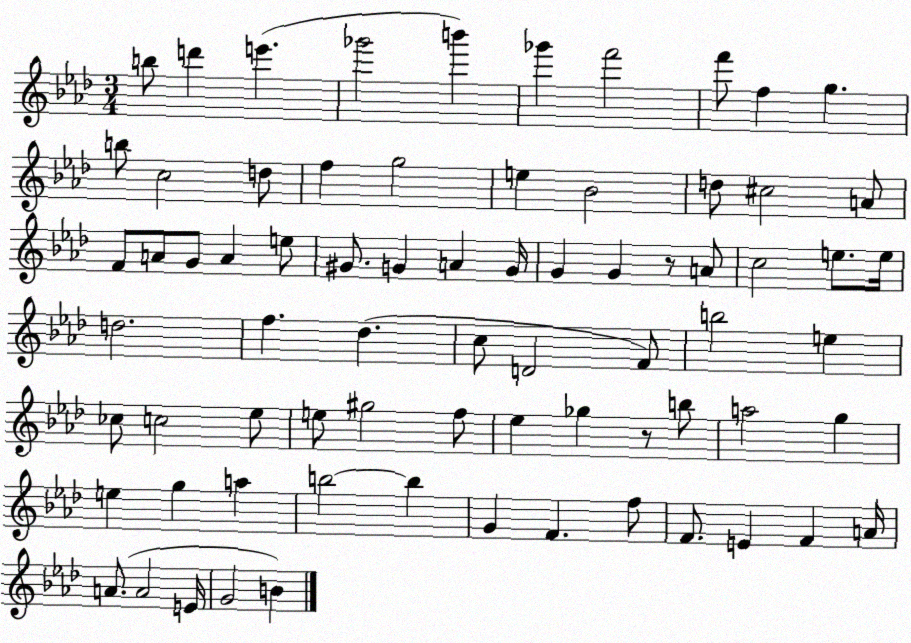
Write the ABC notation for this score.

X:1
T:
M:3/4
L:1/8
K:Ab
=b =d'2 (=e'3 | _g'4 =b'2) | _g'2 f'4 | f' f2 g3 |
=b c4 =d | f2 g4 | =e2 B4 | =d ^c4 =A |
F =A G =A2 =e | ^G3/2 =G2 =A2 =G/2 | G2 G2 z =A | c4 =e3/2 =e/2 |
=d6 | f3 (d3 | c =D4 F) | =b4 =e2 |
_c =c4 e | =e ^g4 f | e2 _g2 z =b | =a4 g2 |
=e2 g2 =a2 | =b4- =b2 | G2 F3 f | F3/2 =E2 F2 =A/2 |
(=A3/2 =A4 =E/2 | G4 =B2) |]